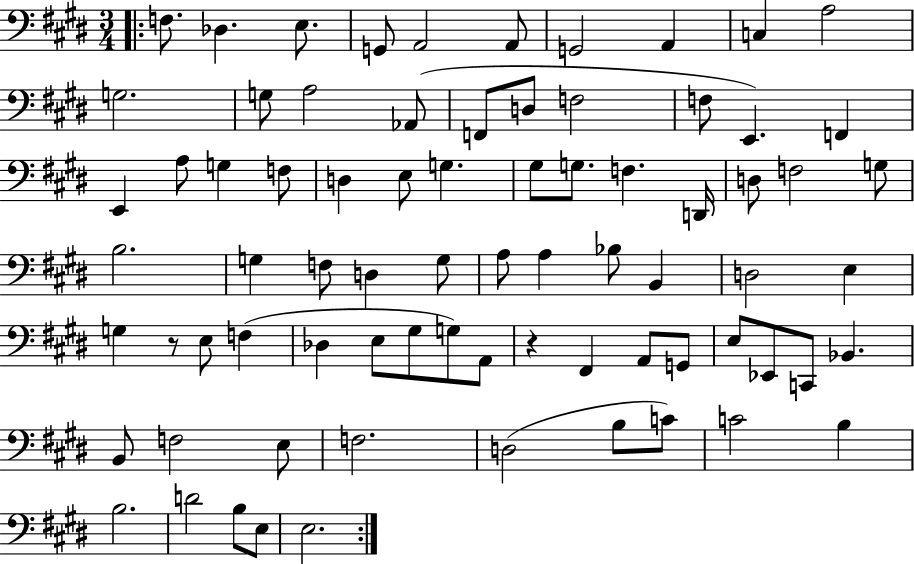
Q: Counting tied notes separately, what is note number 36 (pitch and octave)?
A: G3